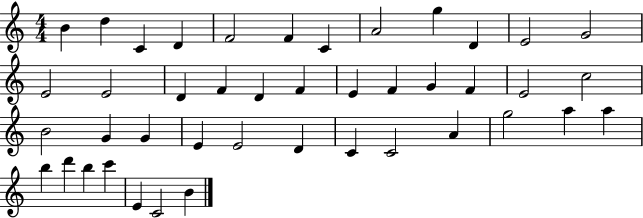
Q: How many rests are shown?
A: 0